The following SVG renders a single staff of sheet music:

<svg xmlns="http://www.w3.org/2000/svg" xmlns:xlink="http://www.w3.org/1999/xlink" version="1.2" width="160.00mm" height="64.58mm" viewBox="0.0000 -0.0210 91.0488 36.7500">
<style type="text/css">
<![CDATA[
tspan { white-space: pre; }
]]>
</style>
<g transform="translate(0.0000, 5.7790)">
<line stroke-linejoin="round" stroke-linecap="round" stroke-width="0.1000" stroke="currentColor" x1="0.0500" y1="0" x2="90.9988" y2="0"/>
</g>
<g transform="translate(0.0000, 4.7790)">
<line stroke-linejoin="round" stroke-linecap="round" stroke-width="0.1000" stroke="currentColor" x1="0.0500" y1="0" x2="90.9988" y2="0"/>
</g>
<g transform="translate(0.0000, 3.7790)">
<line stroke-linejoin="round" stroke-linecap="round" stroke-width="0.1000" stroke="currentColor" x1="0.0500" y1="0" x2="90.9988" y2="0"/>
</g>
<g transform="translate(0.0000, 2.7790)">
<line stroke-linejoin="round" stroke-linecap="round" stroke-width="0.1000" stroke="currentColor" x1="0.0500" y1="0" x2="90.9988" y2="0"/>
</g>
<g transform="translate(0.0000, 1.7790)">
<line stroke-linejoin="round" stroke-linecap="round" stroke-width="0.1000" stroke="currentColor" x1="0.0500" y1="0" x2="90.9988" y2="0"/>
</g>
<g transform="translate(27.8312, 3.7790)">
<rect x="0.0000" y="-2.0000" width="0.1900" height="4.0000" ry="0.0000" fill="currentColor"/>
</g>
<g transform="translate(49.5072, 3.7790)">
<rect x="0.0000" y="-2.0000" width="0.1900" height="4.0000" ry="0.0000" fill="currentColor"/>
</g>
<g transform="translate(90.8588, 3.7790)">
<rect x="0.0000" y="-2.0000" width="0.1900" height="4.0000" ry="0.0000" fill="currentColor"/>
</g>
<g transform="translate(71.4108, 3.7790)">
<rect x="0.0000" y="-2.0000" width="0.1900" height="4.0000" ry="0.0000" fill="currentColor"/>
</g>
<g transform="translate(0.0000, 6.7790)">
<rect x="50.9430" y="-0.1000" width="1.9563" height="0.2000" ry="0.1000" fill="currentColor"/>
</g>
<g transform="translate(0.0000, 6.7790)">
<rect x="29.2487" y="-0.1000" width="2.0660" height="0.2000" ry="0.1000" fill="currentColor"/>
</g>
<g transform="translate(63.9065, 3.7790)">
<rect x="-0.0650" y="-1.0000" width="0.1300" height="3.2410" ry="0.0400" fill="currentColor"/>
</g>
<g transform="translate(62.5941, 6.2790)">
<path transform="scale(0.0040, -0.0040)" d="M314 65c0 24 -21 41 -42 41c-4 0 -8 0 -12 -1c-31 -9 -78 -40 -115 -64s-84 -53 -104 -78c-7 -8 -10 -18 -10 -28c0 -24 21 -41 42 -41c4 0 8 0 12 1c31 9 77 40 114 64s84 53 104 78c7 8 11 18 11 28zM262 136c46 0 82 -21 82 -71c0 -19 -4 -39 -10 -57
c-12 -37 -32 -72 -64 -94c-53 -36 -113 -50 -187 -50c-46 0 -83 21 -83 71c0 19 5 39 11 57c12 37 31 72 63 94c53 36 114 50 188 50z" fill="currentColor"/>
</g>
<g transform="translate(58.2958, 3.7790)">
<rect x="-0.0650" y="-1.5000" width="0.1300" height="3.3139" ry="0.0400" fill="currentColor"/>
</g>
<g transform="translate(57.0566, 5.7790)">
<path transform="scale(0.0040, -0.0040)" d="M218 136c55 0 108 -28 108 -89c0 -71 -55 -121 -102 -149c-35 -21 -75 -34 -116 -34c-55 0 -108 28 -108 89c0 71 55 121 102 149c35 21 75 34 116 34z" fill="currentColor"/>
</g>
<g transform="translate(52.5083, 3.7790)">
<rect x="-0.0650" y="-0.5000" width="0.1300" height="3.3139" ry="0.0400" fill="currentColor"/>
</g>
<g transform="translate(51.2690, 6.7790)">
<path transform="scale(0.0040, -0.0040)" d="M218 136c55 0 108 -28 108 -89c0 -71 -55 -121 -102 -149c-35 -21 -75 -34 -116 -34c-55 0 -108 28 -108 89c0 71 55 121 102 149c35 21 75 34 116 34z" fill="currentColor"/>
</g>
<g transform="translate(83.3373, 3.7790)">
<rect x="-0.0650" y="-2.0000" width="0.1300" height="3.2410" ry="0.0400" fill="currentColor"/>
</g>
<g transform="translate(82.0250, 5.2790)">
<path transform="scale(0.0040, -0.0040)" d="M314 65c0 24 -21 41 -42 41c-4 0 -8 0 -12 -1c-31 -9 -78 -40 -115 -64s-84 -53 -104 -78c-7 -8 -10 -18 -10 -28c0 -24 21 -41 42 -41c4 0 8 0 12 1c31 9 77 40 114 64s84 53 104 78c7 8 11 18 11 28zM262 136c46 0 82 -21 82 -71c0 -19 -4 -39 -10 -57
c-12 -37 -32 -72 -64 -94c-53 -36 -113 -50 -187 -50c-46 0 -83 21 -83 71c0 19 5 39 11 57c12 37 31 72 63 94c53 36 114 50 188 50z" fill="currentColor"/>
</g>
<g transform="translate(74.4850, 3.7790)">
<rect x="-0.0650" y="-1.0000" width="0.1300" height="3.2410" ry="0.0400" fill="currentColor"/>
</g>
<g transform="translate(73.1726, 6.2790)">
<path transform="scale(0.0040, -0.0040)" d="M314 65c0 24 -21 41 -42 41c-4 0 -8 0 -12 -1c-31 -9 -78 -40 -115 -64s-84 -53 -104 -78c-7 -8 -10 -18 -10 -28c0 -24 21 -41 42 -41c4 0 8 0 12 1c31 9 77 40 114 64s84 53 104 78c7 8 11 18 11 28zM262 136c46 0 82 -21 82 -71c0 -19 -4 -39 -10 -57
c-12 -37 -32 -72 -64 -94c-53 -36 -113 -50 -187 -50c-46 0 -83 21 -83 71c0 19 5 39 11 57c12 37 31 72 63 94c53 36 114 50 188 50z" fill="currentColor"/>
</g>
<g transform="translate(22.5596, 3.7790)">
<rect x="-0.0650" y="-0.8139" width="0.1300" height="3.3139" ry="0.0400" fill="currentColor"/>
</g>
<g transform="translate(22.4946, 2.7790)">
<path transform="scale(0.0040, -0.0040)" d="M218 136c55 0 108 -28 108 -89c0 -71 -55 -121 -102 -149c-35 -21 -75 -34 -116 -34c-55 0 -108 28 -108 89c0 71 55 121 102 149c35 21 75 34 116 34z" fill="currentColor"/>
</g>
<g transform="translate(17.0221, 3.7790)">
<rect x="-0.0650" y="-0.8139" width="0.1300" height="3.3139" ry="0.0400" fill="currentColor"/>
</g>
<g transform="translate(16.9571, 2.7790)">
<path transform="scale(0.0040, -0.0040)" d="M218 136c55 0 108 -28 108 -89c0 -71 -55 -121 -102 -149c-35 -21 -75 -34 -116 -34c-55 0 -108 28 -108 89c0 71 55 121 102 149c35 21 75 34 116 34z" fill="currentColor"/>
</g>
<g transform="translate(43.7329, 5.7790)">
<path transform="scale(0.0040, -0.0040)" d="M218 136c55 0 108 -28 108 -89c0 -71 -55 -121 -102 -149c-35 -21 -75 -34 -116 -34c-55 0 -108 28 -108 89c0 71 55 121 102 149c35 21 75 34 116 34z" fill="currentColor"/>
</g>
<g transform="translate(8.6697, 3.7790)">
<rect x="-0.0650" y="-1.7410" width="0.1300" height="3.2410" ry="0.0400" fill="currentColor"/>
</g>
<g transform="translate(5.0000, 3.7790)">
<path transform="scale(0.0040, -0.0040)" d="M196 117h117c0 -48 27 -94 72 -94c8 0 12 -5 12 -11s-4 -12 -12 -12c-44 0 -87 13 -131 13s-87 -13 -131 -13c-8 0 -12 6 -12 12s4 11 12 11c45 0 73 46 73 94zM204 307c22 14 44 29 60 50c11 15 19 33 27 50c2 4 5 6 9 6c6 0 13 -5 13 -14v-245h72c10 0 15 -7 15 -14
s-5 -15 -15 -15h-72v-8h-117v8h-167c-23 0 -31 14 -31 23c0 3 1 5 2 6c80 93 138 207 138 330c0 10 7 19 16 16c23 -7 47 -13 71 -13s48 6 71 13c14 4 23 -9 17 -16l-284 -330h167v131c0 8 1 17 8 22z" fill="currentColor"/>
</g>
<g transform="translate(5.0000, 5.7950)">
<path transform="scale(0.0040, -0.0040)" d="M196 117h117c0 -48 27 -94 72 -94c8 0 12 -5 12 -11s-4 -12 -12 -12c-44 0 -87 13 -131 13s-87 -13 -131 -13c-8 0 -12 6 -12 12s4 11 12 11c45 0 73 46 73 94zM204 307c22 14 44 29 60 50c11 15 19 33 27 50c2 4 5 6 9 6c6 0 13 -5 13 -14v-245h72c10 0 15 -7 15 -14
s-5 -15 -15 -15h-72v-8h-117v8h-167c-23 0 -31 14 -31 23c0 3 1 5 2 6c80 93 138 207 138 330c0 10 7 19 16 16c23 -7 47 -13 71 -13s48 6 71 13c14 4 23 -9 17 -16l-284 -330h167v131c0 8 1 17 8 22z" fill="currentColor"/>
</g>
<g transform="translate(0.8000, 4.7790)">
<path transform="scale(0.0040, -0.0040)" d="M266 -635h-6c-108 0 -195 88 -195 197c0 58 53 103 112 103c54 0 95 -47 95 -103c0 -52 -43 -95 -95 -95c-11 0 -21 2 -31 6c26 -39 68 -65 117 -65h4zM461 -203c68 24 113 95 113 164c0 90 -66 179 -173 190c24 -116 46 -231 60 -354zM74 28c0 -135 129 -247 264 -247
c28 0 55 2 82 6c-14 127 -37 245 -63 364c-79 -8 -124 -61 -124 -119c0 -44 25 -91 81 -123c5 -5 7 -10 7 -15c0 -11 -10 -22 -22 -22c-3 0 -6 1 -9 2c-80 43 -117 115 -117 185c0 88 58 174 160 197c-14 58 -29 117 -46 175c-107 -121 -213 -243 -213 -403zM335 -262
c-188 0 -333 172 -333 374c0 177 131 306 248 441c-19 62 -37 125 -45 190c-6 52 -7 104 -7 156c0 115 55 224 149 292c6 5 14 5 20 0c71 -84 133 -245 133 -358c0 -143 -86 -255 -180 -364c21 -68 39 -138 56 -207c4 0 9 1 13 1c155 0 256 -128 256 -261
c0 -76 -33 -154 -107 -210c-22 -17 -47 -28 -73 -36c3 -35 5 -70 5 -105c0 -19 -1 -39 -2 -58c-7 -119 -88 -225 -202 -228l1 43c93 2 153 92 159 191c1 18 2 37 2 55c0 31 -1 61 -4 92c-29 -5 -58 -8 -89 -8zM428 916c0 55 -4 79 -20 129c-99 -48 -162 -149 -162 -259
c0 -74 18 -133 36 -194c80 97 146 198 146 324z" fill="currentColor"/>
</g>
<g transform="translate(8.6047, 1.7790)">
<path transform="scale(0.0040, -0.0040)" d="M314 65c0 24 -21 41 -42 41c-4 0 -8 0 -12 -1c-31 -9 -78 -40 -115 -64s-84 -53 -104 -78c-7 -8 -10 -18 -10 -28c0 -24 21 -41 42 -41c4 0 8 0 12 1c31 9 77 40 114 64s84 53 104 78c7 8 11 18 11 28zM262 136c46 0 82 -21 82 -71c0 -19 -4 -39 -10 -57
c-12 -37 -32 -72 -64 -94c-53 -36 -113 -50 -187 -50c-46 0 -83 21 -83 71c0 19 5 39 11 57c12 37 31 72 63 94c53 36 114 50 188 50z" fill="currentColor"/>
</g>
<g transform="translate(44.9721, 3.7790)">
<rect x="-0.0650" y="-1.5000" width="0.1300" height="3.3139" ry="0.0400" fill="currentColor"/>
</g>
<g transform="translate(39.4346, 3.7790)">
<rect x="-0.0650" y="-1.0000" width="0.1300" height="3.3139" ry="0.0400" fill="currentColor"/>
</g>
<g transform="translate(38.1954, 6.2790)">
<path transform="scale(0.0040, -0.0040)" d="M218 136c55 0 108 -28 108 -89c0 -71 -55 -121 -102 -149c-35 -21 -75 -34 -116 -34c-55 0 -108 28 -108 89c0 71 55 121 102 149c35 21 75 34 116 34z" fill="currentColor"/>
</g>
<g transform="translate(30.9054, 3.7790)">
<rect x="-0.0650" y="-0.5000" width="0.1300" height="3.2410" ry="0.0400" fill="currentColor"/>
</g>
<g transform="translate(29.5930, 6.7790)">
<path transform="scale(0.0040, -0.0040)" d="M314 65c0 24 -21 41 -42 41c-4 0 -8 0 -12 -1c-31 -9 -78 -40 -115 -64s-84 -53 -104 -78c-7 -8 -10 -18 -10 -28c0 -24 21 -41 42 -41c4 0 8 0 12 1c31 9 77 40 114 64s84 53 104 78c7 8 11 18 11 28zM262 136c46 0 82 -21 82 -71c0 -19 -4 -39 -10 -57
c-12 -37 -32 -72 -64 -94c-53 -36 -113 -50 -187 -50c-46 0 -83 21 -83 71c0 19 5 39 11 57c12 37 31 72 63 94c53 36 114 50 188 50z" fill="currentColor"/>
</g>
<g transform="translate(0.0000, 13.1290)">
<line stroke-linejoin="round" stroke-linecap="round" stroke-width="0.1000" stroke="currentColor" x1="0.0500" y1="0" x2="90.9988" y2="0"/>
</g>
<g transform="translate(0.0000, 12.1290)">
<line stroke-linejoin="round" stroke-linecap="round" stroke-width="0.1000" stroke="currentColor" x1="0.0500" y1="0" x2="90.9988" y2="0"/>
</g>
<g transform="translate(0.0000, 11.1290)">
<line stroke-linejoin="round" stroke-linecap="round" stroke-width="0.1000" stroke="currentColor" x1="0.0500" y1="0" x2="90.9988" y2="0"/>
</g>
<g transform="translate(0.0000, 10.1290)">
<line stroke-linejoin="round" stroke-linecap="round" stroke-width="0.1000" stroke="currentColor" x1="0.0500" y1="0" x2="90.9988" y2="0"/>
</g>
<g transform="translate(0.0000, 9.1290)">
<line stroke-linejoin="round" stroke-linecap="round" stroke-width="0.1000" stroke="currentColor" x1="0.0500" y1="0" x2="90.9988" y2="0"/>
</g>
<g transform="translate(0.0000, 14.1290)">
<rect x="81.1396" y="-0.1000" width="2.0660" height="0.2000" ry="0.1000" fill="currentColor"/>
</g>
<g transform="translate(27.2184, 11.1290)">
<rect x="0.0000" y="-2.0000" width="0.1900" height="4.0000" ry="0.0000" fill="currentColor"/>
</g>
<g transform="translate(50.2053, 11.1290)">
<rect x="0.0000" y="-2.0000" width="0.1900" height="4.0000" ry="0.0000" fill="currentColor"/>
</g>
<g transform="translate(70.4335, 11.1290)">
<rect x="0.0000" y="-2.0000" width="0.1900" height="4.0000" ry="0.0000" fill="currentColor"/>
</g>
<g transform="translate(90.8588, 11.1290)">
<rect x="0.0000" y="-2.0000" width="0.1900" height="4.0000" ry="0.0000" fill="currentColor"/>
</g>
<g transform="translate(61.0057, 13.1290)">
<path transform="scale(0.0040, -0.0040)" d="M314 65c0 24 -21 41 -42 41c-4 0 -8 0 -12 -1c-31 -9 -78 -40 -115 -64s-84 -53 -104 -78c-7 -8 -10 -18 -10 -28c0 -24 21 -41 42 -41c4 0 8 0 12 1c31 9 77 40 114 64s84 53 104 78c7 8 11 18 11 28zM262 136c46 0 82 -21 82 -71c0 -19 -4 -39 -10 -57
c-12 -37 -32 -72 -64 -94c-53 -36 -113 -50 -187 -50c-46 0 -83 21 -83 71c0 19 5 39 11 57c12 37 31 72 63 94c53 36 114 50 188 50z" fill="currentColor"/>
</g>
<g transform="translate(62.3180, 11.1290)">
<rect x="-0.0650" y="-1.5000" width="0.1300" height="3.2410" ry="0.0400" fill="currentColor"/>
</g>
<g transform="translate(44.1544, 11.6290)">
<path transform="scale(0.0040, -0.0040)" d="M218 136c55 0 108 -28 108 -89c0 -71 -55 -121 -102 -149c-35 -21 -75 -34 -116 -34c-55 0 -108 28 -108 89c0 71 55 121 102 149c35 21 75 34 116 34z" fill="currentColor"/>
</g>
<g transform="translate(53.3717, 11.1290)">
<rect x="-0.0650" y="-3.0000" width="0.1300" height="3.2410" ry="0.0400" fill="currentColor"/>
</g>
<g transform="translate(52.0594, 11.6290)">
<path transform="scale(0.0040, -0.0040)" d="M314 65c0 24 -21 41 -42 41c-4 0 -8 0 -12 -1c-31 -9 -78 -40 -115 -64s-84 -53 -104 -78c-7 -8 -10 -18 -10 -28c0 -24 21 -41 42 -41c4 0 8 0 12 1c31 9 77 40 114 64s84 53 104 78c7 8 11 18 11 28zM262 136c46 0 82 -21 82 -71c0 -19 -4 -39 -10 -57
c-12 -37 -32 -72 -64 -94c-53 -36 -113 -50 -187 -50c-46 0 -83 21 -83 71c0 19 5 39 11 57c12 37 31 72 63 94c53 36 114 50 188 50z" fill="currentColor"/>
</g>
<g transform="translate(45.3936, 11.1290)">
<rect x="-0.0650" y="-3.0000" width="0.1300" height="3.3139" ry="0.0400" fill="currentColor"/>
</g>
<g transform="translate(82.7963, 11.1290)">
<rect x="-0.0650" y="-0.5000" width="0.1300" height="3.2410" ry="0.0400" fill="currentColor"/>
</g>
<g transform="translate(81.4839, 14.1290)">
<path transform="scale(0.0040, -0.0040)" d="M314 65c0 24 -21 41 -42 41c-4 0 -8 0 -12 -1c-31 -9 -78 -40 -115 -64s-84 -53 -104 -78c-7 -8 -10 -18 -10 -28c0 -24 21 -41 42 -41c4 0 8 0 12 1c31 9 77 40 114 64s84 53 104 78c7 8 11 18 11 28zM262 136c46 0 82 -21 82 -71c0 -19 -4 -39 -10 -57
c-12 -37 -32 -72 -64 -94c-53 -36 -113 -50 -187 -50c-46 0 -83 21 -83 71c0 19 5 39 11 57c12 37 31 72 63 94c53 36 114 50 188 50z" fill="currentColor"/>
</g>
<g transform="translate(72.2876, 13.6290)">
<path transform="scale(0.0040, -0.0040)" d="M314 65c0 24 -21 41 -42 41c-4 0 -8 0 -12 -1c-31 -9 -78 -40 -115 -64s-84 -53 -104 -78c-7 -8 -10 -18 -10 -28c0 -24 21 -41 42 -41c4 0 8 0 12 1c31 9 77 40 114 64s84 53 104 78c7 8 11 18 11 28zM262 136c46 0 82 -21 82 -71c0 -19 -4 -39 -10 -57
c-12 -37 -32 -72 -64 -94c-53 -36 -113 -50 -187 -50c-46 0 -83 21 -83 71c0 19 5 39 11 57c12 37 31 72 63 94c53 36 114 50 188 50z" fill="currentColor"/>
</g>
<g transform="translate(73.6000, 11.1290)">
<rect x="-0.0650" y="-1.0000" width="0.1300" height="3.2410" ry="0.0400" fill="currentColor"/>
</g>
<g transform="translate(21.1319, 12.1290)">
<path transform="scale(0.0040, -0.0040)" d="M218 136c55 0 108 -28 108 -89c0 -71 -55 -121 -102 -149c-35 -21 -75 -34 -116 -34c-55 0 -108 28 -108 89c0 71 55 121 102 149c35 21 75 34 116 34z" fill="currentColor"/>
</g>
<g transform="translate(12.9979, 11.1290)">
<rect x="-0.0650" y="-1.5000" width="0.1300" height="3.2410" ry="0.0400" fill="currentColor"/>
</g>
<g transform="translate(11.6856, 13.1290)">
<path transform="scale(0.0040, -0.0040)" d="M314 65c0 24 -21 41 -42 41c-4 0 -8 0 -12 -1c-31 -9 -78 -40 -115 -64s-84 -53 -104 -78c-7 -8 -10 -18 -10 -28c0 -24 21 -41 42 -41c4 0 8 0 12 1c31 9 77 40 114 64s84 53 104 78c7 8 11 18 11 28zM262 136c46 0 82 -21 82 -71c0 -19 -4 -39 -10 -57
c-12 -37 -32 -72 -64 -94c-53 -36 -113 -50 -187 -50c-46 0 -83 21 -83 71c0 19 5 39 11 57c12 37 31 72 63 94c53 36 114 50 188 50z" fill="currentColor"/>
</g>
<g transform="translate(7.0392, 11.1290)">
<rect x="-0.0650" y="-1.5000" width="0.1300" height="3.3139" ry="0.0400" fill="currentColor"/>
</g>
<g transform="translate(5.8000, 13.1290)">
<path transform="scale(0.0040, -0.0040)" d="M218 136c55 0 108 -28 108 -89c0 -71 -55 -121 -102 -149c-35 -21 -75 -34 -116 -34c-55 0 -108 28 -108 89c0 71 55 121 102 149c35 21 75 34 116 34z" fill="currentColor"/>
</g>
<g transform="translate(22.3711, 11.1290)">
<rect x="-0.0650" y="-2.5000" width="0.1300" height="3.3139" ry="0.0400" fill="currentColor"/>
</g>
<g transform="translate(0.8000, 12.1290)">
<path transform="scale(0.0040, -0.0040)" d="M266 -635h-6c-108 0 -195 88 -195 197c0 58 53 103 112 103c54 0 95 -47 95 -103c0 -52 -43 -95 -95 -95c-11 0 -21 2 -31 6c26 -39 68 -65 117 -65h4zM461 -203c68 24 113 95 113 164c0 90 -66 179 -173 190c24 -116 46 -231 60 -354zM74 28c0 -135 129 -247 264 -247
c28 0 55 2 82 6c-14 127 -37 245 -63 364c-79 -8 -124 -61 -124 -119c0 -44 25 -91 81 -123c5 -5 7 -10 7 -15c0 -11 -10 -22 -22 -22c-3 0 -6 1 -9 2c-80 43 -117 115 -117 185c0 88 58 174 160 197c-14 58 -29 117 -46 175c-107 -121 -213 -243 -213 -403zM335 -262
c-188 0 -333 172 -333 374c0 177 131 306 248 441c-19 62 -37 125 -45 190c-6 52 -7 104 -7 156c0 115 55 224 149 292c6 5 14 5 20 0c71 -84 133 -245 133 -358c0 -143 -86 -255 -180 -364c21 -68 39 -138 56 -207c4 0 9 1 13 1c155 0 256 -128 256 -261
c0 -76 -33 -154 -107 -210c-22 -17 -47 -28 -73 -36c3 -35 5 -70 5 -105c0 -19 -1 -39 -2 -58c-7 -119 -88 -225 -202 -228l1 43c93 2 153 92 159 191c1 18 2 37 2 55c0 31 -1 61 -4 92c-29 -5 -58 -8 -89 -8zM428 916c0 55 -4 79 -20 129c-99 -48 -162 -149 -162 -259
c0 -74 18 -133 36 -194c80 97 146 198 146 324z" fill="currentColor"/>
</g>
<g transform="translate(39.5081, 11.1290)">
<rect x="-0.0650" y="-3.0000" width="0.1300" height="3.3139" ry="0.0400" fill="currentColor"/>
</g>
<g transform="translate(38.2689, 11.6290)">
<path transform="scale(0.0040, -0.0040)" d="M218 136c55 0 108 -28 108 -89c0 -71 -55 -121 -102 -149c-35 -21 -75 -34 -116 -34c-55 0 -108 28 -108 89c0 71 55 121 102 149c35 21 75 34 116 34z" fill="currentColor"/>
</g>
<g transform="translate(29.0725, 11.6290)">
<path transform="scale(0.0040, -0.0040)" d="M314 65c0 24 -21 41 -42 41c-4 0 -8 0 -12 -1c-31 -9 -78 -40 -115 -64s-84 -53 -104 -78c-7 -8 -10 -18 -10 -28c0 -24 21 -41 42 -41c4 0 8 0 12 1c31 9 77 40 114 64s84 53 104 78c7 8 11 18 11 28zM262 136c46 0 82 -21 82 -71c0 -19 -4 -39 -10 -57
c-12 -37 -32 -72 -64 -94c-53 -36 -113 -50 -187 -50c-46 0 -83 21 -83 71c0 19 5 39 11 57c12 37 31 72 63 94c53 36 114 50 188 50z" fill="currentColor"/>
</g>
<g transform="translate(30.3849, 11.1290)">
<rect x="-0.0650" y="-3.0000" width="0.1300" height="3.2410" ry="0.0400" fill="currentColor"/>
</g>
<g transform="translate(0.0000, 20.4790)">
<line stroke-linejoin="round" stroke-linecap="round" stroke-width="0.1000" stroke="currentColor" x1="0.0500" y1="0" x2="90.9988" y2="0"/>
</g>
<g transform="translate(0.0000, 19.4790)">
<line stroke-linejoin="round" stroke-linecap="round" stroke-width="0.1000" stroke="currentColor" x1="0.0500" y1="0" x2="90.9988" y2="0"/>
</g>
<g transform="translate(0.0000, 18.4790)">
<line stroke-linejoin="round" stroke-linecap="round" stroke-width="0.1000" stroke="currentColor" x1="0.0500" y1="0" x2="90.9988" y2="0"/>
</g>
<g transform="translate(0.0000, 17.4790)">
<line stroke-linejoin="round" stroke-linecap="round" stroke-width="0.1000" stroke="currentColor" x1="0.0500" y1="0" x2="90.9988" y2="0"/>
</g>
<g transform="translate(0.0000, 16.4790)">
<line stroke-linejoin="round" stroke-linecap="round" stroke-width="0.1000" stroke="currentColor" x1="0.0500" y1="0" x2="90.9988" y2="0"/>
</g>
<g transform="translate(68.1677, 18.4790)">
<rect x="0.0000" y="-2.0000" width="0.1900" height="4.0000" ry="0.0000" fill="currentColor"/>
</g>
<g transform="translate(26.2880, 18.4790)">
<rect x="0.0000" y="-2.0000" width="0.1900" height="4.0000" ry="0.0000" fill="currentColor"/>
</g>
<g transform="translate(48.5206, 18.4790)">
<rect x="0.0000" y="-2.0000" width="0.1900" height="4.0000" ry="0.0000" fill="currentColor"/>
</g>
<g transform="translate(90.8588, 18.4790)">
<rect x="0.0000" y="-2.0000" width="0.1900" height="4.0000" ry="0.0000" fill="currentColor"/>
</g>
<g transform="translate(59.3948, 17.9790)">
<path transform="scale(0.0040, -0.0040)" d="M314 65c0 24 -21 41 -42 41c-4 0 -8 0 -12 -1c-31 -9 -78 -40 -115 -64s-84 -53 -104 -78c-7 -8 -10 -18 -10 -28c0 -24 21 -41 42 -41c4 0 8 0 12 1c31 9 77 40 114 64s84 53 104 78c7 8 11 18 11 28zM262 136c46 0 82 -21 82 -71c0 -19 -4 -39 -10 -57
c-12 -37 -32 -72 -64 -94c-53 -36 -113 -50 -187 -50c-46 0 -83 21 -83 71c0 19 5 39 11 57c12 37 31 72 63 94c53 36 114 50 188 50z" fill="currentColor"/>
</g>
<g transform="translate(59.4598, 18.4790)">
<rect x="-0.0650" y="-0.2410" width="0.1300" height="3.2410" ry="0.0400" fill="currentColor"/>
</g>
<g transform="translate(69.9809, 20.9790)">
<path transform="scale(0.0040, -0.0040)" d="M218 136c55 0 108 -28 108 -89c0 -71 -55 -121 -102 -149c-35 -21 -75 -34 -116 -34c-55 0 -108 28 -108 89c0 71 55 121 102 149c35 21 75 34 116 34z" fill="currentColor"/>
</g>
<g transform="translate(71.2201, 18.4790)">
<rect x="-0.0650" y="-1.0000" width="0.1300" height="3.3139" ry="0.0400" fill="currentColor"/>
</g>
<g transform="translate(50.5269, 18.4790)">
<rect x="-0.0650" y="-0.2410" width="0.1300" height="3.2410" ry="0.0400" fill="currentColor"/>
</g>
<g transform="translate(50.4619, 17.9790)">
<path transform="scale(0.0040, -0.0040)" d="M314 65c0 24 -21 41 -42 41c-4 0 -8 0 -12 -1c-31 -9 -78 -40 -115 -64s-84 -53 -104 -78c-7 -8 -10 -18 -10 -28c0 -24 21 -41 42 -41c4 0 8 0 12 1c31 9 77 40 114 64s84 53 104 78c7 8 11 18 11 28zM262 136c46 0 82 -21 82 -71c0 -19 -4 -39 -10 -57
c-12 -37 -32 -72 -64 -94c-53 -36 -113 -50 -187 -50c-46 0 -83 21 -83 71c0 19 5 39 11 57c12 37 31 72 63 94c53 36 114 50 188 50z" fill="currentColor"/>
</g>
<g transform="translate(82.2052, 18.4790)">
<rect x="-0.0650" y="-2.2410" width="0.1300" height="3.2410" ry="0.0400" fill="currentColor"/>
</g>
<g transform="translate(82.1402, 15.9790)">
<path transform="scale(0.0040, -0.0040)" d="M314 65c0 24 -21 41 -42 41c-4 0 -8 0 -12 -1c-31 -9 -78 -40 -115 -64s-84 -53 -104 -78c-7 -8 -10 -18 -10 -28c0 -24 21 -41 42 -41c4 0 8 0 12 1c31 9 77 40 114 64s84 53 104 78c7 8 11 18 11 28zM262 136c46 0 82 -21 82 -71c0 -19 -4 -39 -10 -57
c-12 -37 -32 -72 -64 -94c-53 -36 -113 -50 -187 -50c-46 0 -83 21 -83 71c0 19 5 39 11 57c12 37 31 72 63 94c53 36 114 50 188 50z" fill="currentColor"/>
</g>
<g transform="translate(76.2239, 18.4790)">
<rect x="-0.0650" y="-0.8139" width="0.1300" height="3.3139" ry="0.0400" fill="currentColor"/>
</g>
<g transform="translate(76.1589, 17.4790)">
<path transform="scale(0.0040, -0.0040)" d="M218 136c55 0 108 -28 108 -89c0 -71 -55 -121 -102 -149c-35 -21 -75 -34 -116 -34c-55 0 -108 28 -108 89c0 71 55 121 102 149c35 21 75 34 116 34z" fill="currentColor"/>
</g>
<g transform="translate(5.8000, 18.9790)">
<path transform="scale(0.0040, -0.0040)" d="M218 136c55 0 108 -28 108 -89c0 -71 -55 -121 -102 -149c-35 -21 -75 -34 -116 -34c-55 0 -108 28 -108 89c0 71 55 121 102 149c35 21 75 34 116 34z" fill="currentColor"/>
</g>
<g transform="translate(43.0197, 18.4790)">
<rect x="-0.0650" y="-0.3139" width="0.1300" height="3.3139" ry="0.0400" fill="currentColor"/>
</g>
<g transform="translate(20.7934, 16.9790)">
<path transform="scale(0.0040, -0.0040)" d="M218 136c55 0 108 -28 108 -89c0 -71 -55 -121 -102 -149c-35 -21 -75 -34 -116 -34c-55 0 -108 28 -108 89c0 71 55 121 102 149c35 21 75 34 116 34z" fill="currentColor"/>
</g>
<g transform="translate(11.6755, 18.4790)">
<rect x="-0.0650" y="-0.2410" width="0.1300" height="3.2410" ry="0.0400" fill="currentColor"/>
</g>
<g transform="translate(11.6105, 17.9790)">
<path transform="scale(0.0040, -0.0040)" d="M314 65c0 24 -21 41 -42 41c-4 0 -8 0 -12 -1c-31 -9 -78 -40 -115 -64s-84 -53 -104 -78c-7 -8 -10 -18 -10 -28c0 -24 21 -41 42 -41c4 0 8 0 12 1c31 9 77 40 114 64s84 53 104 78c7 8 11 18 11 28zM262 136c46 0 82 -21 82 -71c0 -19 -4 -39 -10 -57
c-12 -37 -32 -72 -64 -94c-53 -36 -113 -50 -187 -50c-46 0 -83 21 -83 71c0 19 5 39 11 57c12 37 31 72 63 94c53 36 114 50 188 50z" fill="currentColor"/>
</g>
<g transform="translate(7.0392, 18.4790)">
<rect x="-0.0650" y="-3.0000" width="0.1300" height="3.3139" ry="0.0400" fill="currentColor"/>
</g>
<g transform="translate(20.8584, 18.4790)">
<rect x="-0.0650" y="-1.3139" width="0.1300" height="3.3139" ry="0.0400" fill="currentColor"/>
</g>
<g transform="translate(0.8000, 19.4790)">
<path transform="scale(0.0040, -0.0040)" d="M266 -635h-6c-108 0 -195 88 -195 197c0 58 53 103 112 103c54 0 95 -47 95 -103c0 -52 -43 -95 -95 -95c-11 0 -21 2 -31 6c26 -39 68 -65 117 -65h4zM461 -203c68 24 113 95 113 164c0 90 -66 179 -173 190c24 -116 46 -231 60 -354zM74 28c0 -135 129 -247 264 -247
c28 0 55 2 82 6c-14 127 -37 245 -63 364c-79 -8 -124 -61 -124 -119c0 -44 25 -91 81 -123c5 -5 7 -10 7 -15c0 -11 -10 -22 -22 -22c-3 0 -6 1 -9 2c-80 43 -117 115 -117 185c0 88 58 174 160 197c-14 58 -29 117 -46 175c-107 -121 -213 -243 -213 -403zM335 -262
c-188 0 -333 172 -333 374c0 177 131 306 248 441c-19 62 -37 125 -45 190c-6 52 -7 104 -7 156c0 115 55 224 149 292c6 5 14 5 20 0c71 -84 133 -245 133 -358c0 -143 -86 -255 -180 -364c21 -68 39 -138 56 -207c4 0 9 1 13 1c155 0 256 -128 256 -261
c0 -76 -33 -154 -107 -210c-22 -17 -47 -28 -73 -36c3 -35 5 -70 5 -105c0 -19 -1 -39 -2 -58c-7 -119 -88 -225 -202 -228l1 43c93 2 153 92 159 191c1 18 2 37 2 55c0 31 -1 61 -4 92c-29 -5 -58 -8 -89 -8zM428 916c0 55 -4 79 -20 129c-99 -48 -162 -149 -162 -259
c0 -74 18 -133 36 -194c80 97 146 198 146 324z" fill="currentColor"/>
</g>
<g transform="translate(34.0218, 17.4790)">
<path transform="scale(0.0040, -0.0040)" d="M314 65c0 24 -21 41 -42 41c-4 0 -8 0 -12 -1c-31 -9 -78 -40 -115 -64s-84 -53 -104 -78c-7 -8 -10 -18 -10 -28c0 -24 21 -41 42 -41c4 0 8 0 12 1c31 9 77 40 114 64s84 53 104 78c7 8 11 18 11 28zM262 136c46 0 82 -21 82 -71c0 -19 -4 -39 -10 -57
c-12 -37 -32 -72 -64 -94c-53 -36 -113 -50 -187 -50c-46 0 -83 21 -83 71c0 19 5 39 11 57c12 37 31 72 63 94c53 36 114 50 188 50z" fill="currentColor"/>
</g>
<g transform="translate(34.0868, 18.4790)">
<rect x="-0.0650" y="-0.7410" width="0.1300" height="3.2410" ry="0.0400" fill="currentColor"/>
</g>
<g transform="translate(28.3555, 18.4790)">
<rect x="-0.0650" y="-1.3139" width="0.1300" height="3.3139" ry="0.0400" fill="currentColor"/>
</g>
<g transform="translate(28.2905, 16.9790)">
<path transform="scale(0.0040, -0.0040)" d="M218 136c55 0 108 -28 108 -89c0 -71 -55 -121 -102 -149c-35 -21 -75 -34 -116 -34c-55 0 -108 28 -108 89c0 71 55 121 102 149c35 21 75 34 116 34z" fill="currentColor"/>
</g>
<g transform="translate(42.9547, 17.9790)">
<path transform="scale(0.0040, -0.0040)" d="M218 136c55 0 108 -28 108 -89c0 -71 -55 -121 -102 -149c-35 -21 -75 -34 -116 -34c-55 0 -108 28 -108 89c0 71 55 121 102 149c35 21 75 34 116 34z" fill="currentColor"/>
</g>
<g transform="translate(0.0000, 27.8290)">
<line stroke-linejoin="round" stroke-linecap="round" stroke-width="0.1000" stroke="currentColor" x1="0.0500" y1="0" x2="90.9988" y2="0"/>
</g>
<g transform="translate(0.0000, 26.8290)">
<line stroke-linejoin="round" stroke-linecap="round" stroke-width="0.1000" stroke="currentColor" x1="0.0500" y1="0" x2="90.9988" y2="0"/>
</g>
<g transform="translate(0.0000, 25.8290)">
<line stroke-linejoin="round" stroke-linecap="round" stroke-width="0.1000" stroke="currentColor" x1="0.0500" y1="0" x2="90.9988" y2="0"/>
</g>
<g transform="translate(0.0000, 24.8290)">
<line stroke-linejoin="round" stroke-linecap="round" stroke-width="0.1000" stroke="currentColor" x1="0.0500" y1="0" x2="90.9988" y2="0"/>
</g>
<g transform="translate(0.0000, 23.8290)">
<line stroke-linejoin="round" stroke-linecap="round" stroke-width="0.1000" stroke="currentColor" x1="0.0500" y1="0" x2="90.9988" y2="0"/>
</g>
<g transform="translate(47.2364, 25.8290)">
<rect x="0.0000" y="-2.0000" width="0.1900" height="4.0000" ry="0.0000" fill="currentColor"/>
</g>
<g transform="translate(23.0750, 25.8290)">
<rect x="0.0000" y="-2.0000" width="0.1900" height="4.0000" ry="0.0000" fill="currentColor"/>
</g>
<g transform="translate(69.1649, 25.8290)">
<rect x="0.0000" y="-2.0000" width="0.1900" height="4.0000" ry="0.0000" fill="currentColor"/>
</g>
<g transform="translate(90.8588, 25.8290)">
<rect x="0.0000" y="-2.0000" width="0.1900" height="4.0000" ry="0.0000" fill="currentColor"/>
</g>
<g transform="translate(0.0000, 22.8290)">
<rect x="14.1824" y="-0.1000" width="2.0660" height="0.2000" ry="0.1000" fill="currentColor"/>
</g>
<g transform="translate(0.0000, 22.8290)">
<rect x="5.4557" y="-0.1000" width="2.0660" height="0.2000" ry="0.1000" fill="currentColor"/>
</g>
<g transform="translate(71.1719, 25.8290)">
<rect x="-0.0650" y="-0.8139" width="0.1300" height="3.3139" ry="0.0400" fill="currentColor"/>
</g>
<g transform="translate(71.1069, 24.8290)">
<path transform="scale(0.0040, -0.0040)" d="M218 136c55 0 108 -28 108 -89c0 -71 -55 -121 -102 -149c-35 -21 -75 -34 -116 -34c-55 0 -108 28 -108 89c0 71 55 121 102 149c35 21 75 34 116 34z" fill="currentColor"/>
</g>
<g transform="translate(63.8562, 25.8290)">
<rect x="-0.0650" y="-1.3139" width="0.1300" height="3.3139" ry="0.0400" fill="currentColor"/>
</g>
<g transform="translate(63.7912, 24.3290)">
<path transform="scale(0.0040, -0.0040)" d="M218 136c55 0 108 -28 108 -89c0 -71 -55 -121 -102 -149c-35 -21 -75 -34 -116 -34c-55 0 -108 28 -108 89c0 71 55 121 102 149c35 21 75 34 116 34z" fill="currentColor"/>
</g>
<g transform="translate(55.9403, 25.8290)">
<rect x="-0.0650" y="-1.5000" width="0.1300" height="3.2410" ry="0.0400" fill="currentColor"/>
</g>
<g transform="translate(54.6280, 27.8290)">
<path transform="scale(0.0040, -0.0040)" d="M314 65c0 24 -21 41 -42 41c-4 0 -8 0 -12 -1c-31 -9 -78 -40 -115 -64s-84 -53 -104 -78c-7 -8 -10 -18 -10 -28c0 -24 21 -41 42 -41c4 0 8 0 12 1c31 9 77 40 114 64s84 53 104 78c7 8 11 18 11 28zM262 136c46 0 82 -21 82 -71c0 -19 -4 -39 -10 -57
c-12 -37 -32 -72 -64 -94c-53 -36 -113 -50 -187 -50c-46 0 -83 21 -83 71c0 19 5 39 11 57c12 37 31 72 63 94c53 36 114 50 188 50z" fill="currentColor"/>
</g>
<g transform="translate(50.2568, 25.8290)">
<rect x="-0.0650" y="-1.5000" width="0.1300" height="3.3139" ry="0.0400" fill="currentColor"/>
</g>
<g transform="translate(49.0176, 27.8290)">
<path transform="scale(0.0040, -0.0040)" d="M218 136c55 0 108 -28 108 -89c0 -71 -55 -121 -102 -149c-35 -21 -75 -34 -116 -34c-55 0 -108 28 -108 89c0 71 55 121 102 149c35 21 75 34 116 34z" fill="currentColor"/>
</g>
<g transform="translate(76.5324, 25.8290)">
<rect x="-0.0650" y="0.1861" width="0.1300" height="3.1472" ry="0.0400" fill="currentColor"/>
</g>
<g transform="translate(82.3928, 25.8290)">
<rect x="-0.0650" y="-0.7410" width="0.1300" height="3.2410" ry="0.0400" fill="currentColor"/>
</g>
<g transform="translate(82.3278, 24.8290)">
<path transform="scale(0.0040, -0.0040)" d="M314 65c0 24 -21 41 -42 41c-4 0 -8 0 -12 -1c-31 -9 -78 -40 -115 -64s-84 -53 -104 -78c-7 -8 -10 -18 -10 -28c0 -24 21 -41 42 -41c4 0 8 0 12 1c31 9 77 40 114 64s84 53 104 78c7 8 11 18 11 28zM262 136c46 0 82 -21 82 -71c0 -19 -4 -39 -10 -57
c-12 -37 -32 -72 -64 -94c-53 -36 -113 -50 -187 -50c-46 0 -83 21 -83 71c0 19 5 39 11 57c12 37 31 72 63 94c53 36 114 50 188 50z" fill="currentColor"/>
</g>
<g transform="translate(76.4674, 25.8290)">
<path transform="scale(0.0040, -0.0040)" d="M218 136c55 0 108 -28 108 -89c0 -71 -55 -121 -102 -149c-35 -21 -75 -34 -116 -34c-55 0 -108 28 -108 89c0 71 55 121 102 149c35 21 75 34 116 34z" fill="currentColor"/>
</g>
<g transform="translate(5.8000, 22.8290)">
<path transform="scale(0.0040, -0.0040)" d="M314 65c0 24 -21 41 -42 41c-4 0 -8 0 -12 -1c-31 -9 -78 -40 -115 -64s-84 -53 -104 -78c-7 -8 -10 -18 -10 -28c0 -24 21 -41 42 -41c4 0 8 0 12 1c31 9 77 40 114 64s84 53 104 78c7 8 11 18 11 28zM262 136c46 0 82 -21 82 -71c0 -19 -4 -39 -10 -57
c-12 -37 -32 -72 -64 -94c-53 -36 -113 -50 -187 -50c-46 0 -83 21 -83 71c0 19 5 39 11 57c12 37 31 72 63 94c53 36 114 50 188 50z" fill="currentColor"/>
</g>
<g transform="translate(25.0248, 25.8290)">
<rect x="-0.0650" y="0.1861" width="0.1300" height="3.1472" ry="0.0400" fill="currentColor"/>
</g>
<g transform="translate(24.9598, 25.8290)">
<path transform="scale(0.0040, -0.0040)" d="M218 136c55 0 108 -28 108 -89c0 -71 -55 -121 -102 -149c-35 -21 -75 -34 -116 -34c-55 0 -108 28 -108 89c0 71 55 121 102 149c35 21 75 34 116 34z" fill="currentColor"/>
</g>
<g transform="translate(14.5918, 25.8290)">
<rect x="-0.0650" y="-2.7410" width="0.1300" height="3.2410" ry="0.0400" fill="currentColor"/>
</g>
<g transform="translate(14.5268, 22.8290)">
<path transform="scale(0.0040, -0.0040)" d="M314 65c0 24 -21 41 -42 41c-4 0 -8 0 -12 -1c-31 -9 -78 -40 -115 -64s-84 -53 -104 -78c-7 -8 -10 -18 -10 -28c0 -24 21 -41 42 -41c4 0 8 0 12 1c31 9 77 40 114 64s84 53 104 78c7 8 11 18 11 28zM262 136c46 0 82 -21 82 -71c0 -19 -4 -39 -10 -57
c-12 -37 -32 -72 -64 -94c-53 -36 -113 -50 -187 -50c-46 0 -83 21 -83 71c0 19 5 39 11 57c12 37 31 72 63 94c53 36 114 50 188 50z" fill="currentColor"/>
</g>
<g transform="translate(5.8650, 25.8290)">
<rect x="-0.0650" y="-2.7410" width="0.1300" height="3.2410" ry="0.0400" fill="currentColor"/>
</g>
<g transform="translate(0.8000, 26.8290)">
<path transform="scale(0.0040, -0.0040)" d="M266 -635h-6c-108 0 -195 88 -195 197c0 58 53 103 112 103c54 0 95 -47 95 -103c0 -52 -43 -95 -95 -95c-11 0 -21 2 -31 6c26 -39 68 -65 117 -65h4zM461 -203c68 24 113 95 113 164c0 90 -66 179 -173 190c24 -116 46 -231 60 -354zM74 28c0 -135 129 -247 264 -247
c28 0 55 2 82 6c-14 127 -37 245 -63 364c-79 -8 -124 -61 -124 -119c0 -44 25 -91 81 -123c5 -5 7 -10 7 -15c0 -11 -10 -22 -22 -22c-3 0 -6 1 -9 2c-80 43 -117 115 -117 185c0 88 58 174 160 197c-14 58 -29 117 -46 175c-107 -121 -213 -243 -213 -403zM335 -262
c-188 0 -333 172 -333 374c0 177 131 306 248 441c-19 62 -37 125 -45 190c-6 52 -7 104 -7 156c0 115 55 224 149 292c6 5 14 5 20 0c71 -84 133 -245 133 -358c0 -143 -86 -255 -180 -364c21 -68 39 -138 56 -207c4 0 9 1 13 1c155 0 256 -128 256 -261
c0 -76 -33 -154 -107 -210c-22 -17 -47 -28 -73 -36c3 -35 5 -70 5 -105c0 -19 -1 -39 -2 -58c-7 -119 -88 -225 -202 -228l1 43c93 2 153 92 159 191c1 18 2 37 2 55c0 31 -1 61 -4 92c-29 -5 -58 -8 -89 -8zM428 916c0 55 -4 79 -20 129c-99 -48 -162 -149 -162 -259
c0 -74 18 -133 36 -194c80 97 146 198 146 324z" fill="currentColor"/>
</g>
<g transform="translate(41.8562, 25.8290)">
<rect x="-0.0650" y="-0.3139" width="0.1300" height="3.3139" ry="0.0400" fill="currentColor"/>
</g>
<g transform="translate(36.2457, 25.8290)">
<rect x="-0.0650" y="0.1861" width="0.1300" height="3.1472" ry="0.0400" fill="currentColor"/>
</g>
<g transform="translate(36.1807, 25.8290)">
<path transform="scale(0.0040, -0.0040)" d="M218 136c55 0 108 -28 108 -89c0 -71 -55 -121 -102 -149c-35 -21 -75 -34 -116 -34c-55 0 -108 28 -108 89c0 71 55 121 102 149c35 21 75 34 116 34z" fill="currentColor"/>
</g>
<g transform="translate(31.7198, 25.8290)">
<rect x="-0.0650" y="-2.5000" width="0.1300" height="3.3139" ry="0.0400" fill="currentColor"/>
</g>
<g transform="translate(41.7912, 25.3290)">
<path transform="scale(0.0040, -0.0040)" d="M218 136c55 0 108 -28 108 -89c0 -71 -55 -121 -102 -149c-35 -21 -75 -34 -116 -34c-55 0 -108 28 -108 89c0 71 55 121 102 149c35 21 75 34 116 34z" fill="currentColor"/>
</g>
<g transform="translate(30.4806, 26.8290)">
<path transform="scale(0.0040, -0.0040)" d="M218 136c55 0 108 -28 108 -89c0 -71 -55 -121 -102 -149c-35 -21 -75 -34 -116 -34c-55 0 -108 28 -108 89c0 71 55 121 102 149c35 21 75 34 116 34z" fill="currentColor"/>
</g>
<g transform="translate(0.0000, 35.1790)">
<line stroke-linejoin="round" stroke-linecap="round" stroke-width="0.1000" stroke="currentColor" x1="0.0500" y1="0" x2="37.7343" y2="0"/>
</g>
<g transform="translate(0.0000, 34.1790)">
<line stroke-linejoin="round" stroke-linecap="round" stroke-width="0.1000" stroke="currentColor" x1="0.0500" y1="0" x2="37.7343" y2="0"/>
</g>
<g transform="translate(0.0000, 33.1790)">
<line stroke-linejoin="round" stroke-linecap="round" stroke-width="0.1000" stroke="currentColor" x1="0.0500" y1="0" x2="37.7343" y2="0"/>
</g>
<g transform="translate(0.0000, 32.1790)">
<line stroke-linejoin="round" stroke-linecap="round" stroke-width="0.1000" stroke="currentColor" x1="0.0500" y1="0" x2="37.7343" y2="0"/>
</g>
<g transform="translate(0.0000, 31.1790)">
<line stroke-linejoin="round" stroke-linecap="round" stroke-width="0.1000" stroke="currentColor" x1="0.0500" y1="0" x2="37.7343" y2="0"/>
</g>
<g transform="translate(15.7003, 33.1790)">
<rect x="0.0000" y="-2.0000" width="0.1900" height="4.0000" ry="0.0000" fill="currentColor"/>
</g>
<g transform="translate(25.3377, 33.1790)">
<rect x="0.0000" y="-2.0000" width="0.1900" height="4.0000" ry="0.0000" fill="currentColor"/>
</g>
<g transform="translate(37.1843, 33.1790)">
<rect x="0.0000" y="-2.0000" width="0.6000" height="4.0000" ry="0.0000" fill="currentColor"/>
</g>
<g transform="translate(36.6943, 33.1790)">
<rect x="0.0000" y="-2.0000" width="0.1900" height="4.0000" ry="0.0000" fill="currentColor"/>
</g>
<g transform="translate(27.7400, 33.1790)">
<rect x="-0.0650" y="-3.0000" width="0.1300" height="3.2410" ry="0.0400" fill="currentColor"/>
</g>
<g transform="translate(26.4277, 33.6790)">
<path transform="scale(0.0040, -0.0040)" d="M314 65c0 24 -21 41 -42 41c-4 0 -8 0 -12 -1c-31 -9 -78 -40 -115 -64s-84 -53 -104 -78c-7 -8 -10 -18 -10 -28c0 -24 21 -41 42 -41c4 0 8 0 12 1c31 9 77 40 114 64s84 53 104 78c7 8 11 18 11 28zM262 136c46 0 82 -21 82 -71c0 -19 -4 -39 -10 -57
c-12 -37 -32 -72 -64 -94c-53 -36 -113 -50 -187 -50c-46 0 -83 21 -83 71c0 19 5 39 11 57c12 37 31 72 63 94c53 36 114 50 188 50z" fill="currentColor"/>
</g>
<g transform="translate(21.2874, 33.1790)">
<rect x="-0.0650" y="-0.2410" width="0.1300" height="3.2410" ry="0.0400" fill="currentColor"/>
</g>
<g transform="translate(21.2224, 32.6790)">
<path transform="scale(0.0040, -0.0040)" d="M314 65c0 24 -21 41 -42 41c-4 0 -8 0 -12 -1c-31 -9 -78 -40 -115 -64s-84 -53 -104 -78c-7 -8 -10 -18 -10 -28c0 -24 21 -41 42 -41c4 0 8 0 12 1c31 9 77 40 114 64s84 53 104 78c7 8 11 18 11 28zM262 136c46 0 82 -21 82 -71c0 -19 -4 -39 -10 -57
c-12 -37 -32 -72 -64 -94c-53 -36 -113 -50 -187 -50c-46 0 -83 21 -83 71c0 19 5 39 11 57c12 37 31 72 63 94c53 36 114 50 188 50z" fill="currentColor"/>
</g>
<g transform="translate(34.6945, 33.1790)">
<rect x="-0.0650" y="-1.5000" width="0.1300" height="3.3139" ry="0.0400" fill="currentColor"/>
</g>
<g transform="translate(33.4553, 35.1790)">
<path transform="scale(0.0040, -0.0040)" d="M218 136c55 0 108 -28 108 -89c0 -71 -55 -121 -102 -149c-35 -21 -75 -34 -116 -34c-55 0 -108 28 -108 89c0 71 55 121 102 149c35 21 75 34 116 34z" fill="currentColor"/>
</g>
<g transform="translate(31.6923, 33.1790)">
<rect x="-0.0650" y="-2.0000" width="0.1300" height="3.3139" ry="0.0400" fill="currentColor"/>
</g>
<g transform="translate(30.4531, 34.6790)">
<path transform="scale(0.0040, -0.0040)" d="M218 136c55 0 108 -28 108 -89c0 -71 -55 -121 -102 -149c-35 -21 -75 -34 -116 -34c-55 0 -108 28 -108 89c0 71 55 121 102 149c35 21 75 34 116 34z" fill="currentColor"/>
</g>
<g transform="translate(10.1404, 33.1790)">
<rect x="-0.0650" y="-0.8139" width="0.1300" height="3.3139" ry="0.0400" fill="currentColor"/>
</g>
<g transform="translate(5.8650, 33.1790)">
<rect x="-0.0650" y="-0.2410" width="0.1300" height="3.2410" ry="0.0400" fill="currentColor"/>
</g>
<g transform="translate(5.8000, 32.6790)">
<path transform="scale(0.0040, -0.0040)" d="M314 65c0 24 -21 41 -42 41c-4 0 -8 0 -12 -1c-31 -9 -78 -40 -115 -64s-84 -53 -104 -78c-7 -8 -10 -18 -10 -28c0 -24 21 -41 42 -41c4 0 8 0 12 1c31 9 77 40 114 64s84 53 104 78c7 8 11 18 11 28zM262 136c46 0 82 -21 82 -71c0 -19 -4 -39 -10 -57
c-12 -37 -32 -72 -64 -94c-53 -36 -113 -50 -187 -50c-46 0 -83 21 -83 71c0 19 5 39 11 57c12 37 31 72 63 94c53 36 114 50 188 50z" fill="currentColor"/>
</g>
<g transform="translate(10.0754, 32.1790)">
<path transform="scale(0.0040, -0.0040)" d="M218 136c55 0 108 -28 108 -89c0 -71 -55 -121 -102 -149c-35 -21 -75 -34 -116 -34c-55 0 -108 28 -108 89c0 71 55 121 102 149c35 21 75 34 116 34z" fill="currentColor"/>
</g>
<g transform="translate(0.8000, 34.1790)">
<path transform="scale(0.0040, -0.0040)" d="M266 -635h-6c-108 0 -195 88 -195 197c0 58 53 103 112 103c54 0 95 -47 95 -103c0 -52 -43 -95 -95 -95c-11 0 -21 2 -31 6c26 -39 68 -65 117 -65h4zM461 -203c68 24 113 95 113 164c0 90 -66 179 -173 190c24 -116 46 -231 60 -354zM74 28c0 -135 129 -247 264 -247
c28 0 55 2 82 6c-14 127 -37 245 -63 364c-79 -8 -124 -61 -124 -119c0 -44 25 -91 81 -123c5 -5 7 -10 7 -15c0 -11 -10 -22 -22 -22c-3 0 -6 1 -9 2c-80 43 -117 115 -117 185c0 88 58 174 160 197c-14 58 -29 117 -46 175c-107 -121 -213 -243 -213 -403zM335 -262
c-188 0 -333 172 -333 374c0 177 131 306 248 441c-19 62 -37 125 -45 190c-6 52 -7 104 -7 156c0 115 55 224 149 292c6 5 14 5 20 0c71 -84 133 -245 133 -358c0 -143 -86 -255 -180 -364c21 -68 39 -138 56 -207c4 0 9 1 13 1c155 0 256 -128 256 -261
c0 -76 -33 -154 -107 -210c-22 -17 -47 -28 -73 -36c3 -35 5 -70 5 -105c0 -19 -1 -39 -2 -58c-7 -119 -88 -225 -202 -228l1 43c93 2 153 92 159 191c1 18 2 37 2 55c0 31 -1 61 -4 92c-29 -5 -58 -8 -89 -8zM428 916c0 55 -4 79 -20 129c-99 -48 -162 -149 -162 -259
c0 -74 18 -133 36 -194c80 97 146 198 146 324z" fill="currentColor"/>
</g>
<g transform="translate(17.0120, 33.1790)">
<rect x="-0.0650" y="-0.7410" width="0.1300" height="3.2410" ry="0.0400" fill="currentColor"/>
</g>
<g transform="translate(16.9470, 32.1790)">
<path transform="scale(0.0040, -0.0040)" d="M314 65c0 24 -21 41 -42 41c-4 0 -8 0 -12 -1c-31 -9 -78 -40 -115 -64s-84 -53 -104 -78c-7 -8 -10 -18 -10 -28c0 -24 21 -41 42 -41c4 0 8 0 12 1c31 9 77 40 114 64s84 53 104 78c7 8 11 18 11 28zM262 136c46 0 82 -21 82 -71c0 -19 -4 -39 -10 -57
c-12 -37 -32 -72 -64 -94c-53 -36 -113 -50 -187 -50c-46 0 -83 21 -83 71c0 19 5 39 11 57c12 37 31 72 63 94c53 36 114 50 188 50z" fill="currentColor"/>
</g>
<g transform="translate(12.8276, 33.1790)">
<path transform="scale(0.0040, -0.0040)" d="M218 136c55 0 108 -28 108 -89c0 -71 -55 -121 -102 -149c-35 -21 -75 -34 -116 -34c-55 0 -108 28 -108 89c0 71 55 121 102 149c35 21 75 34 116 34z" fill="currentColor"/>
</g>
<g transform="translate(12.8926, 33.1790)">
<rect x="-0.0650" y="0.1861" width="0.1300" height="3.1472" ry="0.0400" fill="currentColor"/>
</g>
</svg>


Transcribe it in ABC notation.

X:1
T:
M:4/4
L:1/8
K:C
f4 d2 d2 | C4 D2 E2 | C2 E2 D4 | D4 F4 |
E2 E4 G2 | A4 A2 A2 | A4 E4 | D4 C4 |
A2 c4 e2 | e2 d4 c2 | c4 c4 | D2 d2 g4 |
a4 a4 | B2 G2 B2 c2 | E2 E4 e2 | d2 B2 d4 |
c4 d2 B2 | d4 c4 | A4 F2 E2 |]